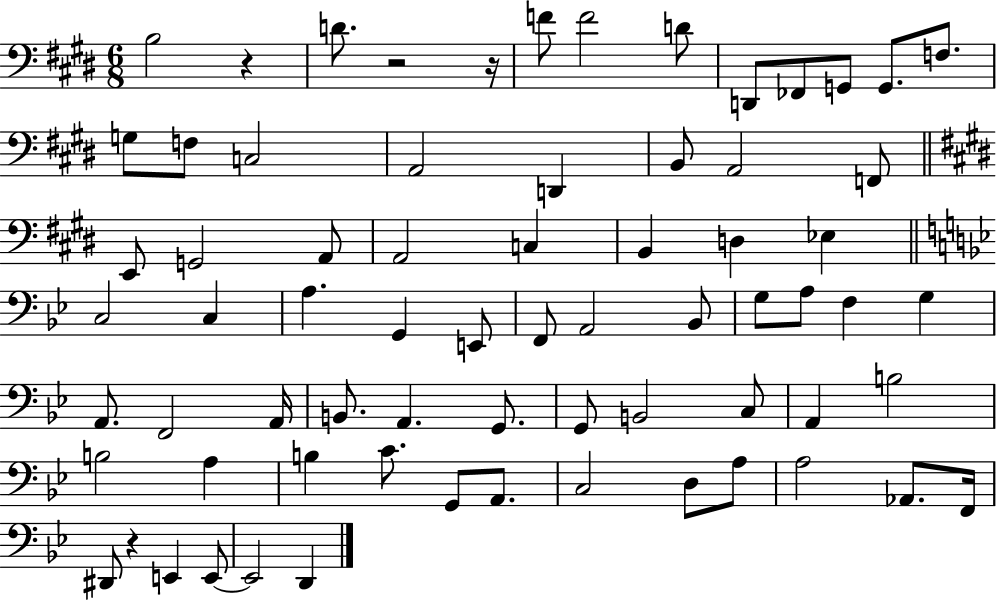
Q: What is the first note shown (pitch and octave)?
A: B3